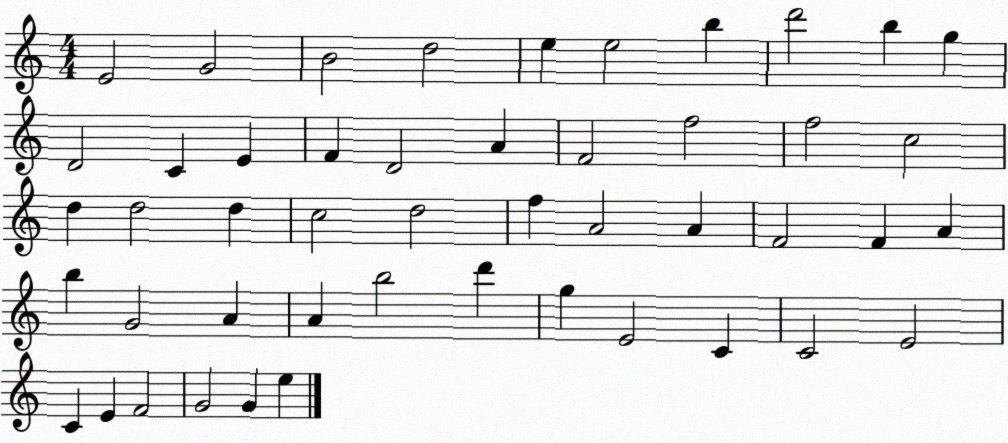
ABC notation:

X:1
T:
M:4/4
L:1/8
K:C
E4 G4 | B4 d4 | e2 e4 b2 | d'4 b2 g2 |
D4 C2 E2 | F2 D4 A2 | F4 f4 | f4 c4 |
d2 d4 d2 | c4 d4 | f2 A4 A2 | F4 F2 A2 |
b2 G4 A2 | A2 b4 d'2 | g2 E4 C2 | C4 E4 |
C2 E2 F4 | G4 G2 e2 |]